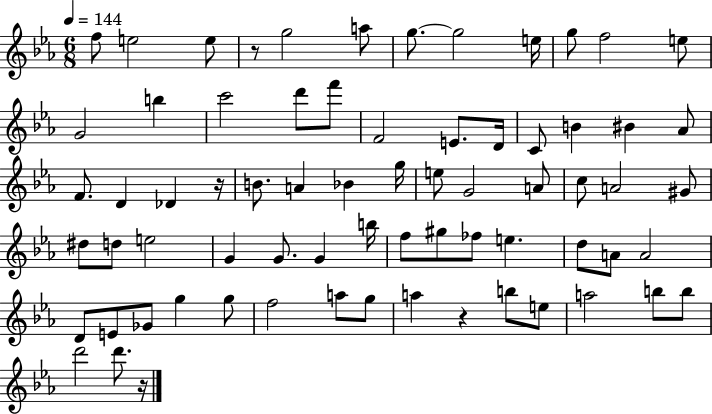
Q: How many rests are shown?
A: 4